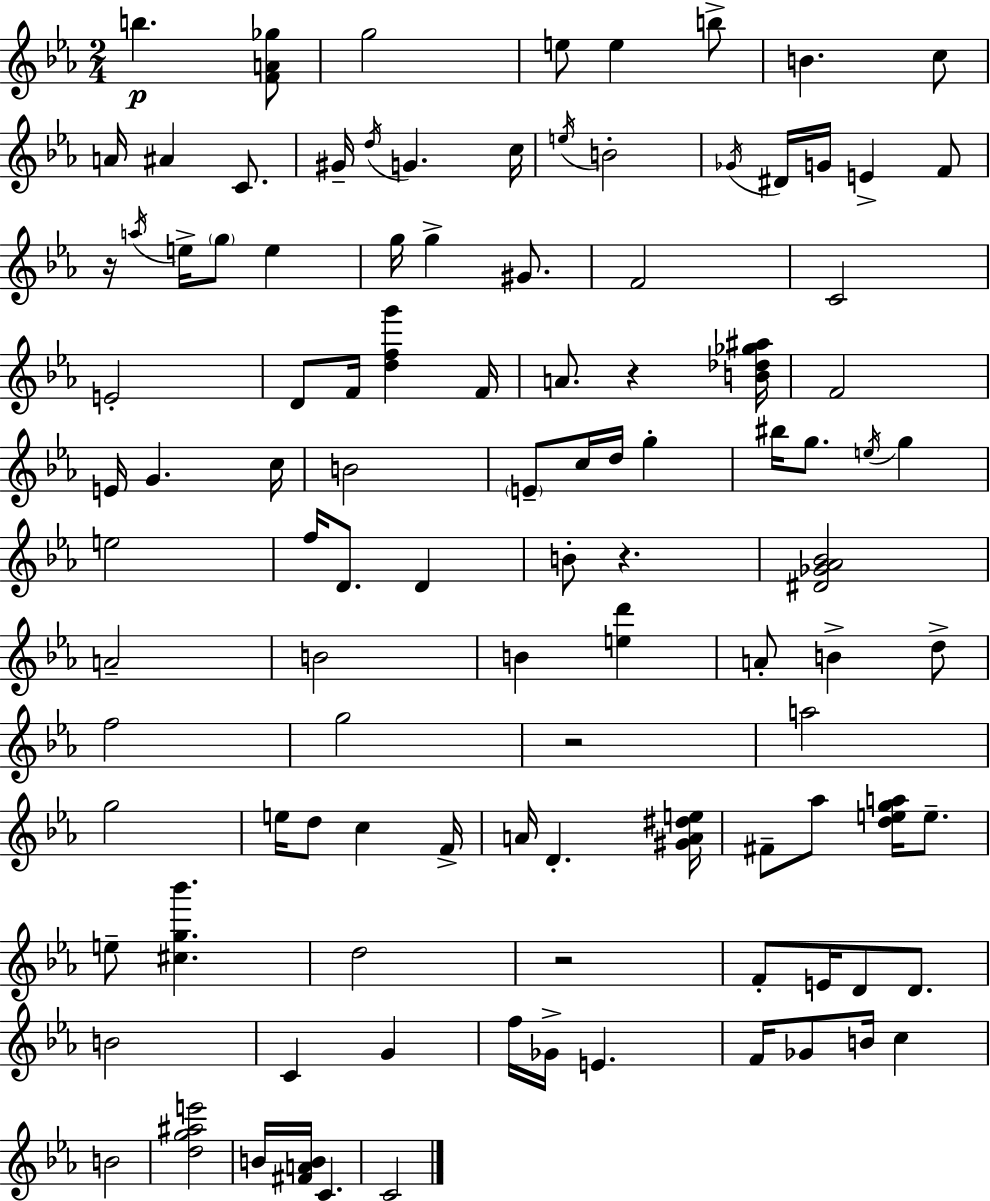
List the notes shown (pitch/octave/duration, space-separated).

B5/q. [F4,A4,Gb5]/e G5/h E5/e E5/q B5/e B4/q. C5/e A4/s A#4/q C4/e. G#4/s {D5/s} G4/q. C5/s {E5/s} B4/h {Gb4/s} D#4/s G4/s E4/q F4/e R/s {A5/s} E5/s G5/e E5/q G5/s G5/q G#4/e. F4/h C4/h E4/h D4/e F4/s [D5,F5,G6]/q F4/s A4/e. R/q [B4,Db5,Gb5,A#5]/s F4/h E4/s G4/q. C5/s B4/h E4/e C5/s D5/s G5/q B#5/s G5/e. {E5/s} G5/q E5/h F5/s D4/e. D4/q B4/e R/q. [D#4,Gb4,Ab4,Bb4]/h A4/h B4/h B4/q [E5,D6]/q A4/e B4/q D5/e F5/h G5/h R/h A5/h G5/h E5/s D5/e C5/q F4/s A4/s D4/q. [G#4,A4,D#5,E5]/s F#4/e Ab5/e [D5,E5,G5,A5]/s E5/e. E5/e [C#5,G5,Bb6]/q. D5/h R/h F4/e E4/s D4/e D4/e. B4/h C4/q G4/q F5/s Gb4/s E4/q. F4/s Gb4/e B4/s C5/q B4/h [D5,G5,A#5,E6]/h B4/s [F#4,A4,B4]/s C4/q. C4/h